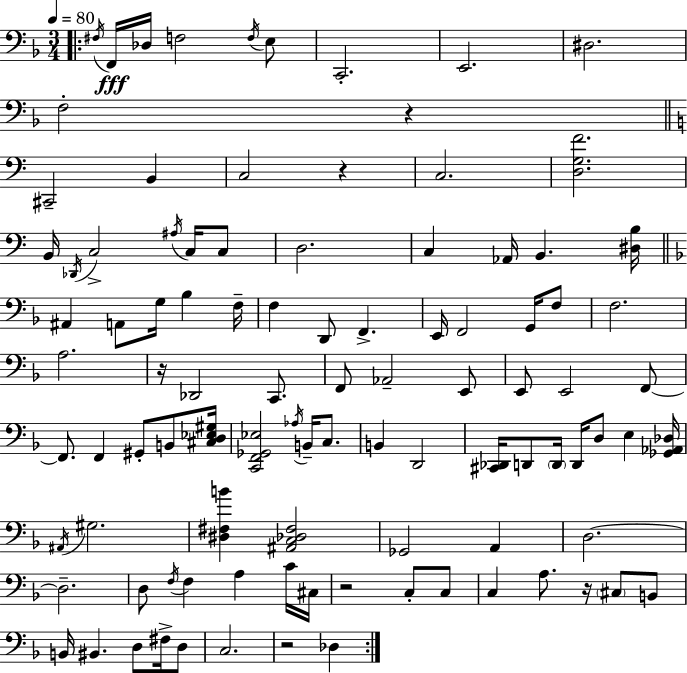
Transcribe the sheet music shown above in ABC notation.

X:1
T:
M:3/4
L:1/8
Q:1/4=80
K:F clef=bass
|: {/^F,/2} !fff!=F,,/2 _D,/2 =F,4 {/=F,/2} E, | .C,,6 | E,,6 | ^D,6 |
.F,4 z2 ||
K:C clef=bass
!tenuto!^C,,4 B,,2 | C,4 z2 | C,6 | [D,G,F]6 |
B,,/2 {/_D,,/2} !accent!C,4 {/^A,/2} C,/2 C, | D,6 | C,2 _A,,/2 B,,3 [^D,B,]/2 ||
K:Dm clef=bass
^A,,2 =A,, G,/2 B,2 !tenuto!F,/2 | F,2 D,, !accent!F,,3 | E,,/2 F,,4 G,,/2 F, | F,6 |
A,6 | z/2 _D,,4 C,,3/2 | F,, !tenuto!_A,,4 E,, | E,, E,,4 F,,- |
F,,3/2 F,,2 .^G,, =B,, [^C,D,_E,^G,]/2 | [C,,F,,_G,,_E,]4 {/_A,/2} !tenuto!=B,,/2 C,3/2 | =B,,2 D,,4 | [^C,,_D,,]/2 =D,, =D,,/2 =D,,/2 =D, E,2 [_G,,_A,,_D,]/2 |
{/^A,,/2} ^G,6 | [^D,^F,=B]2 [^A,,C,_D,^F,]4 | _G,,4 A,,2 | D,6- |
!tenuto!D,6 | D, {/F,/2} F,2 A,2 C/2 ^C,/2 | z4 .C, C, | C,2 A,3/2 z/2 ^C, =B,, |
=B,,/2 ^B,,3 D, !accent!^F,/2 D, | C,6 | z4 _D,2 :|